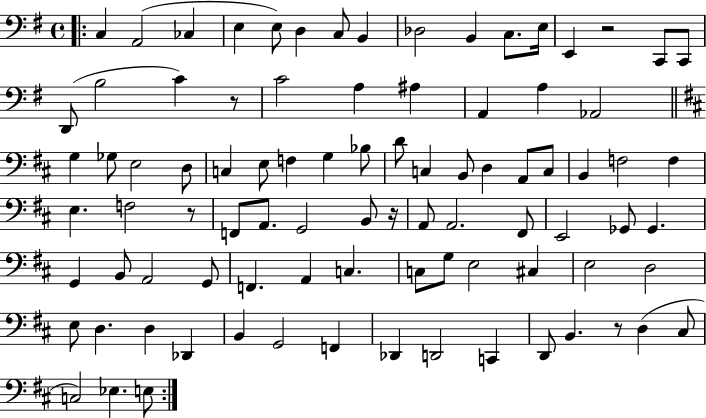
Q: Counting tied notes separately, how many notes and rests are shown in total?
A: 89